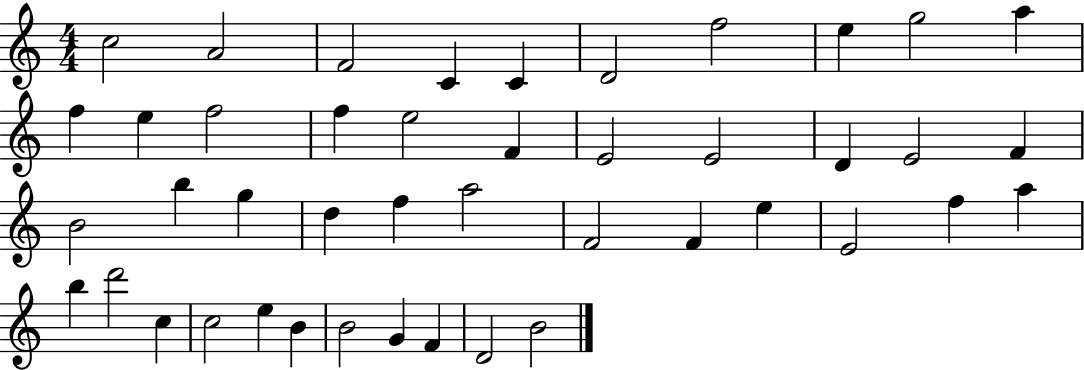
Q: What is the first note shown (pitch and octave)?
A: C5